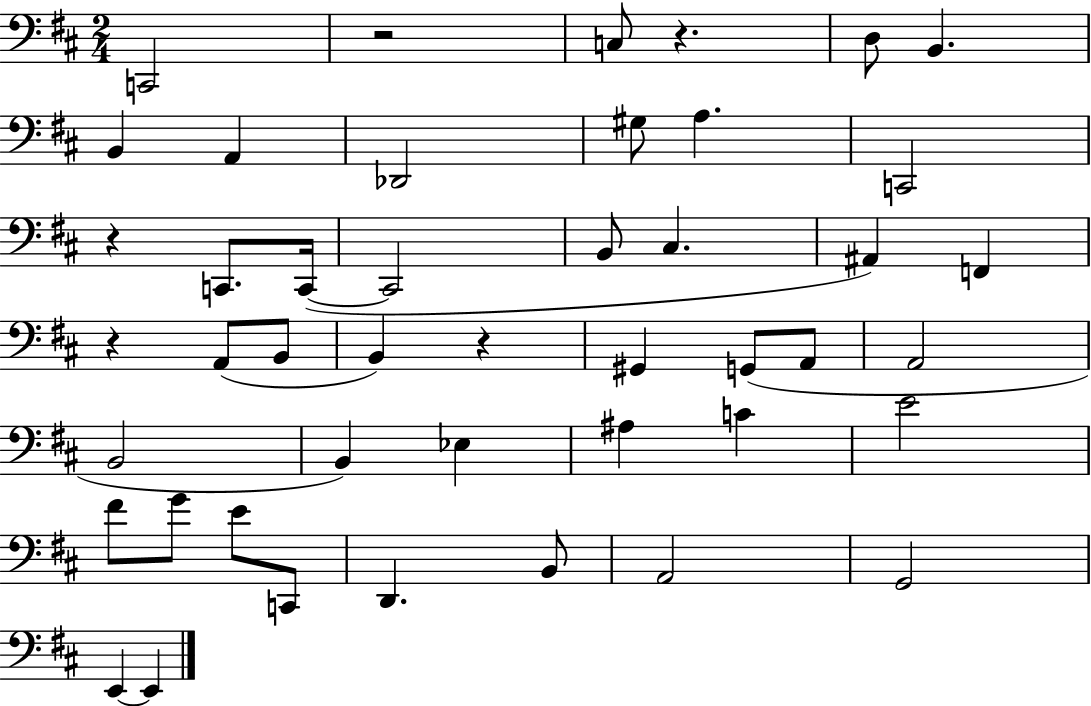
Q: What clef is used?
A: bass